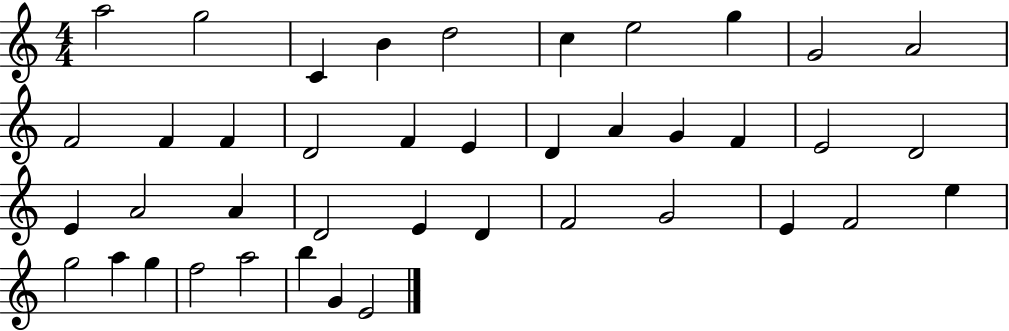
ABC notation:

X:1
T:
M:4/4
L:1/8
K:C
a4 g4 | C2 B2 d4 | c2 e4 g2 | G4 A4 |
F4 F2 F2 | D4 F2 E2 | D2 A2 G2 F2 | E4 D4 |
E2 A4 A2 | D4 E2 D2 | F4 G4 | E2 F4 e2 |
g4 a2 g2 | f4 a4 | b2 G2 E4 |]